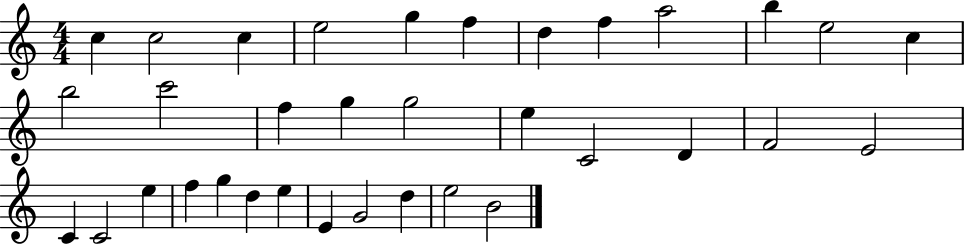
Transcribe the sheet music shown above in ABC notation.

X:1
T:
M:4/4
L:1/8
K:C
c2 c4 c2 | e4 g2 f2 | d2 f2 a4 | b2 e4 c2 |
b4 c'4 | f2 g2 g4 | e2 C4 D2 | F4 E4 |
C2 C4 e2 | f2 g2 d2 e2 | E2 G4 d2 | e4 B4 |]